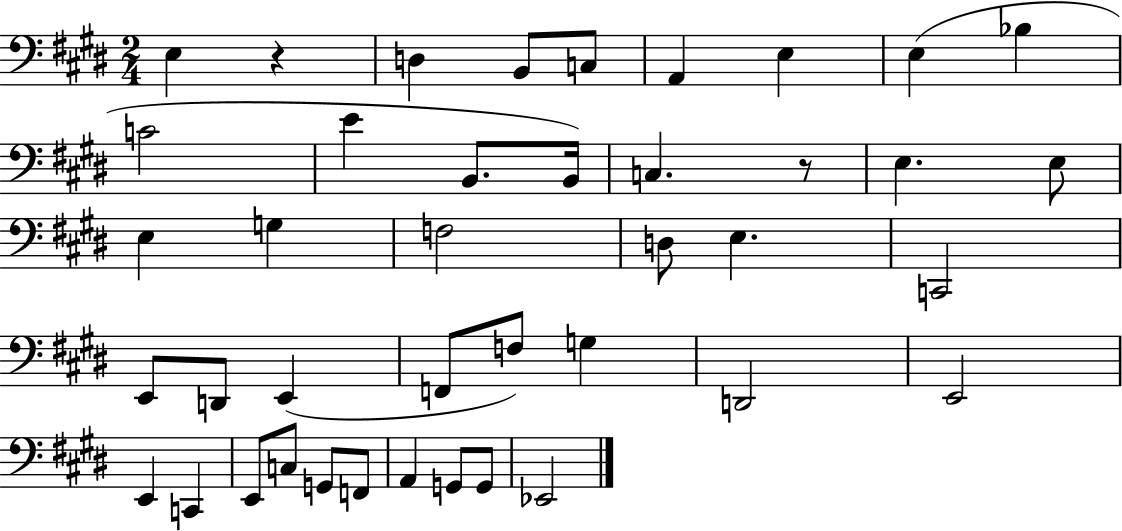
{
  \clef bass
  \numericTimeSignature
  \time 2/4
  \key e \major
  e4 r4 | d4 b,8 c8 | a,4 e4 | e4( bes4 | \break c'2 | e'4 b,8. b,16) | c4. r8 | e4. e8 | \break e4 g4 | f2 | d8 e4. | c,2 | \break e,8 d,8 e,4( | f,8 f8) g4 | d,2 | e,2 | \break e,4 c,4 | e,8 c8 g,8 f,8 | a,4 g,8 g,8 | ees,2 | \break \bar "|."
}